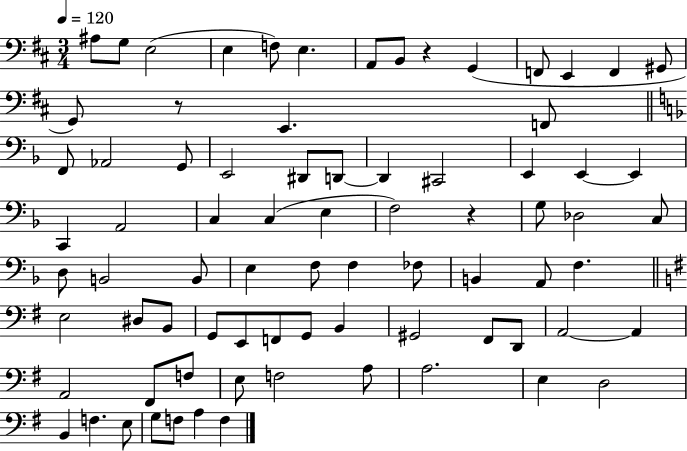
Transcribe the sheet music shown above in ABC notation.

X:1
T:
M:3/4
L:1/8
Q:1/4=120
K:D clef=bass
^A, G, (E,4 | E,2 =F,) E,3 | A,, B,, z2 (G,,2 | =F,, E,,2 =F,,2 ^G,, |
G,,) z E,,3 =F,, ||
K:Dm clef=bass
F,, _A,,4 G,, | E,,4 ^D,, =D,,- | D,,2 ^C,,4 | E,,2 E,,2- E,,2 |
C,,2 A,,4 | C,2 (C,2 E,2 | F,4) z2 | G, _D,4 C, |
D, =B,,4 =B,, | E,2 F, F,2 _F, | =B,,2 A,, F,3 ||
K:G clef=bass
E,4 ^D, B,, | G,, E,, =F,, G,, B,,2 | ^G,,4 F,, D,, | A,,4- A,,2 |
A,,4 F,, =F, | E, =F,4 A, | A,6 | E,2 D,4 |
B,,2 =F,3 E, | G, =F, A,2 =F,2 |]